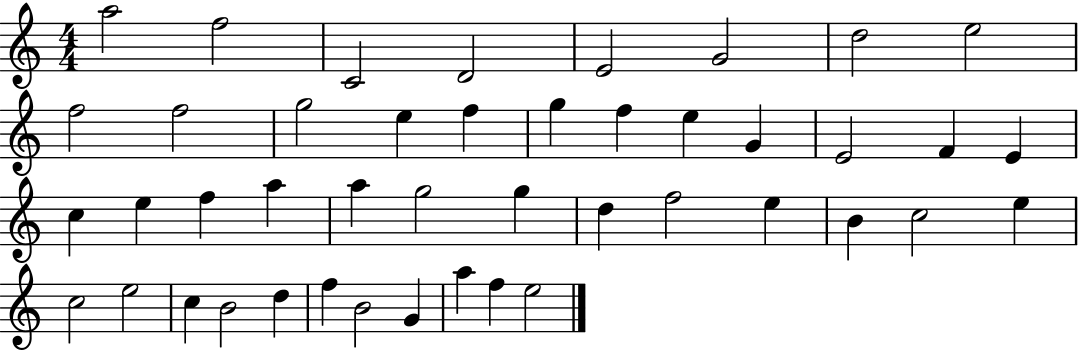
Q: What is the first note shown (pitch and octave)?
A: A5